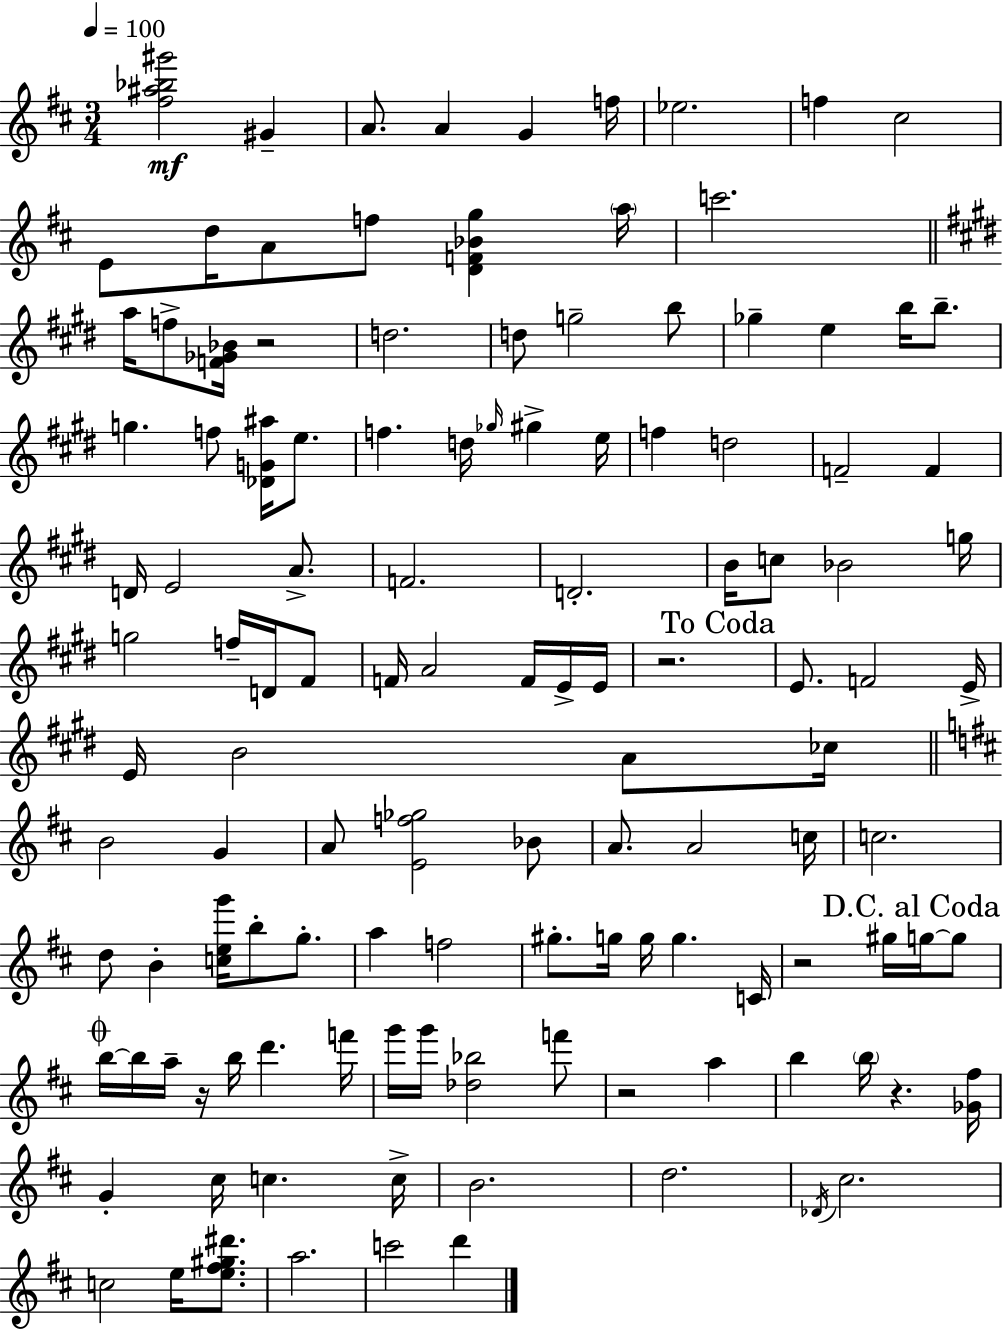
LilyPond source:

{
  \clef treble
  \numericTimeSignature
  \time 3/4
  \key d \major
  \tempo 4 = 100
  <fis'' ais'' bes'' gis'''>2\mf gis'4-- | a'8. a'4 g'4 f''16 | ees''2. | f''4 cis''2 | \break e'8 d''16 a'8 f''8 <d' f' bes' g''>4 \parenthesize a''16 | c'''2. | \bar "||" \break \key e \major a''16 f''8-> <f' ges' bes'>16 r2 | d''2. | d''8 g''2-- b''8 | ges''4-- e''4 b''16 b''8.-- | \break g''4. f''8 <des' g' ais''>16 e''8. | f''4. d''16 \grace { ges''16 } gis''4-> e''16 | f''4 d''2 | f'2-- f'4 | \break d'16 e'2 a'8.-> | f'2. | d'2.-. | b'16 c''8 bes'2 g''16 | \break g''2 f''16-- d'16 fis'8 | f'16 a'2 f'16 e'16-> e'16 | r2. | \once \override Score.RehearsalMark.break-visibility = #begin-of-line-invisible \once \override Score.RehearsalMark.self-alignment-X = #RIGHT \mark "To Coda" e'8. f'2 e'16-> | \break e'16 b'2 a'8 ces''16 | \bar "||" \break \key d \major b'2 g'4 | a'8 <e' f'' ges''>2 bes'8 | a'8. a'2 c''16 | c''2. | \break d''8 b'4-. <c'' e'' g'''>16 b''8-. g''8.-. | a''4 f''2 | gis''8.-. g''16 g''16 g''4. c'16 | r2 gis''16 g''16~ g''8 | \break \once \override Score.RehearsalMark.break-visibility = #begin-of-line-invisible \once \override Score.RehearsalMark.self-alignment-X = #RIGHT \mark "D.C. al Coda" <>^\markup { \musicglyph "scripts.coda" } b''16~ b''16 a''16-- r16 b''16 d'''4. f'''16 | g'''16 g'''16 <des'' bes''>2 f'''8 | r2 a''4 | b''4 \parenthesize b''16 r4. <ges' fis''>16 | \break g'4-. cis''16 c''4. c''16-> | b'2. | d''2. | \acciaccatura { des'16 } cis''2. | \break c''2 e''16 <e'' fis'' gis'' dis'''>8. | a''2. | c'''2 d'''4 | \bar "|."
}